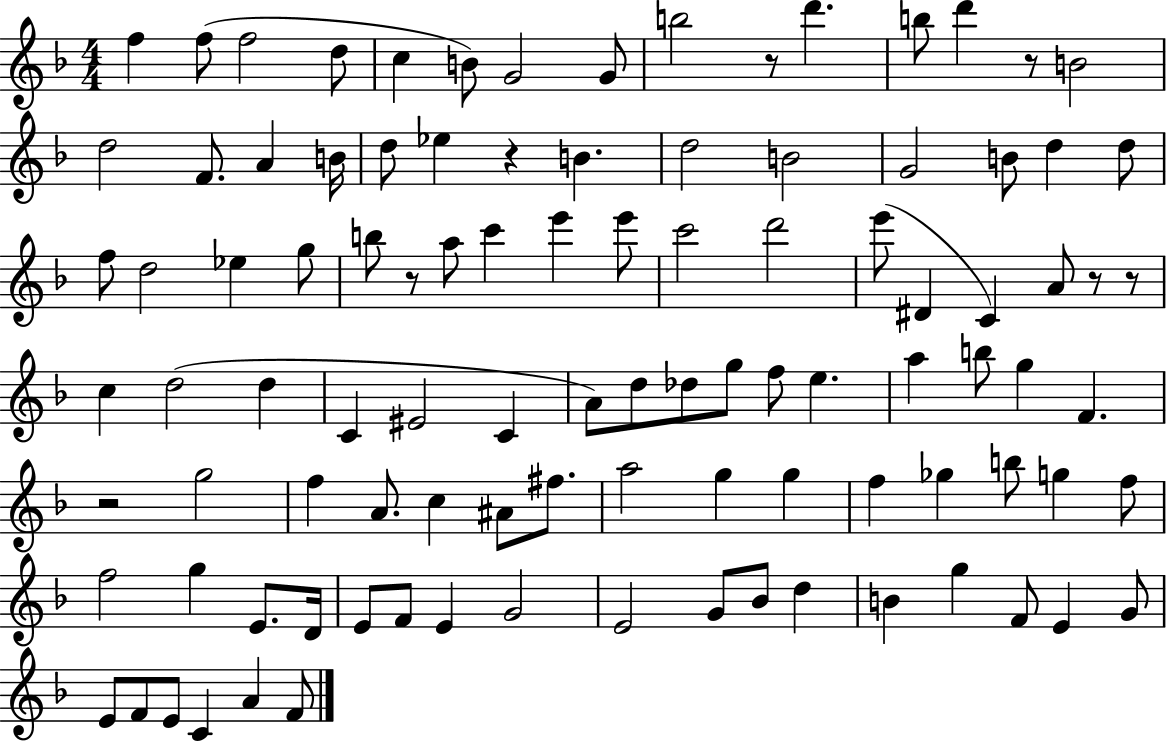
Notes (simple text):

F5/q F5/e F5/h D5/e C5/q B4/e G4/h G4/e B5/h R/e D6/q. B5/e D6/q R/e B4/h D5/h F4/e. A4/q B4/s D5/e Eb5/q R/q B4/q. D5/h B4/h G4/h B4/e D5/q D5/e F5/e D5/h Eb5/q G5/e B5/e R/e A5/e C6/q E6/q E6/e C6/h D6/h E6/e D#4/q C4/q A4/e R/e R/e C5/q D5/h D5/q C4/q E#4/h C4/q A4/e D5/e Db5/e G5/e F5/e E5/q. A5/q B5/e G5/q F4/q. R/h G5/h F5/q A4/e. C5/q A#4/e F#5/e. A5/h G5/q G5/q F5/q Gb5/q B5/e G5/q F5/e F5/h G5/q E4/e. D4/s E4/e F4/e E4/q G4/h E4/h G4/e Bb4/e D5/q B4/q G5/q F4/e E4/q G4/e E4/e F4/e E4/e C4/q A4/q F4/e